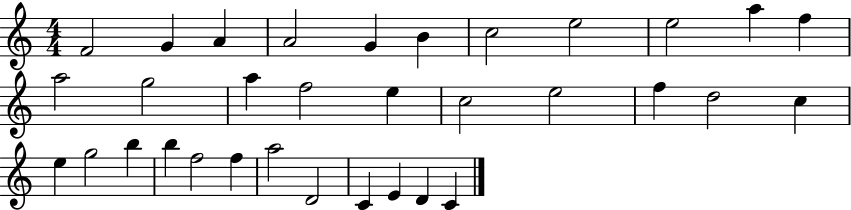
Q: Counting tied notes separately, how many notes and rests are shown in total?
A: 33